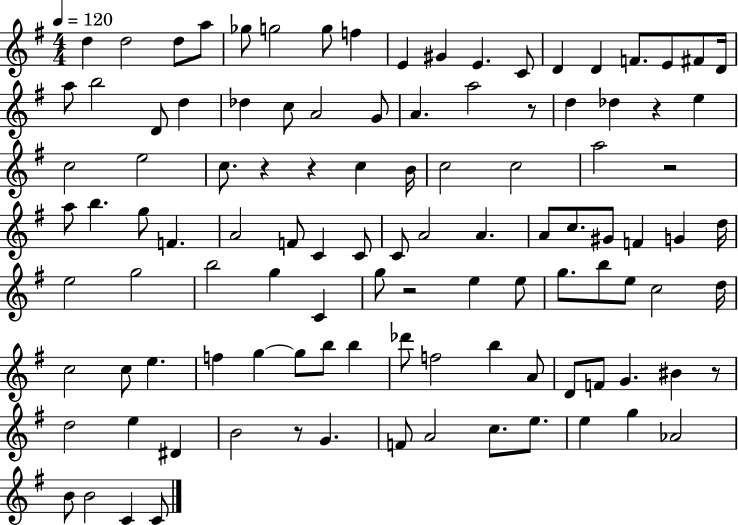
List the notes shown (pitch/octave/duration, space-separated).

D5/q D5/h D5/e A5/e Gb5/e G5/h G5/e F5/q E4/q G#4/q E4/q. C4/e D4/q D4/q F4/e. E4/e F#4/e D4/s A5/e B5/h D4/e D5/q Db5/q C5/e A4/h G4/e A4/q. A5/h R/e D5/q Db5/q R/q E5/q C5/h E5/h C5/e. R/q R/q C5/q B4/s C5/h C5/h A5/h R/h A5/e B5/q. G5/e F4/q. A4/h F4/e C4/q C4/e C4/e A4/h A4/q. A4/e C5/e. G#4/e F4/q G4/q D5/s E5/h G5/h B5/h G5/q C4/q G5/e R/h E5/q E5/e G5/e. B5/e E5/e C5/h D5/s C5/h C5/e E5/q. F5/q G5/q G5/e B5/e B5/q Db6/e F5/h B5/q A4/e D4/e F4/e G4/q. B#4/q R/e D5/h E5/q D#4/q B4/h R/e G4/q. F4/e A4/h C5/e. E5/e. E5/q G5/q Ab4/h B4/e B4/h C4/q C4/e